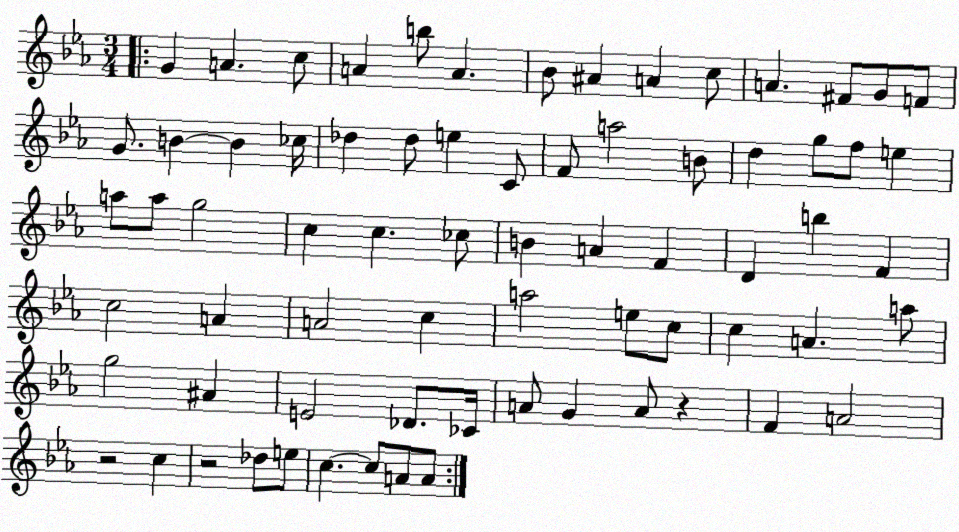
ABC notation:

X:1
T:
M:3/4
L:1/8
K:Eb
|: G2 =A3 c | =A2 =b =A3 | B ^A2 =A2 c | =A3 ^F G =F |
G3/2 =B2- =B2 _c/2 | _d2 _d =e2 C | F =a4 =B | d2 g f =e2 |
=a =a g4 | c2 c3 _c | =B2 =A2 F2 | D2 =b2 F2 |
c4 =A2 | =A4 c2 | =a4 =e c | c2 =A3 =a |
g4 ^A2 | =E4 _D3/2 _C/2 | =A G2 =A z2 | F2 =A4 |
z4 c2 | z4 _d =e | c3- c =A =A :|